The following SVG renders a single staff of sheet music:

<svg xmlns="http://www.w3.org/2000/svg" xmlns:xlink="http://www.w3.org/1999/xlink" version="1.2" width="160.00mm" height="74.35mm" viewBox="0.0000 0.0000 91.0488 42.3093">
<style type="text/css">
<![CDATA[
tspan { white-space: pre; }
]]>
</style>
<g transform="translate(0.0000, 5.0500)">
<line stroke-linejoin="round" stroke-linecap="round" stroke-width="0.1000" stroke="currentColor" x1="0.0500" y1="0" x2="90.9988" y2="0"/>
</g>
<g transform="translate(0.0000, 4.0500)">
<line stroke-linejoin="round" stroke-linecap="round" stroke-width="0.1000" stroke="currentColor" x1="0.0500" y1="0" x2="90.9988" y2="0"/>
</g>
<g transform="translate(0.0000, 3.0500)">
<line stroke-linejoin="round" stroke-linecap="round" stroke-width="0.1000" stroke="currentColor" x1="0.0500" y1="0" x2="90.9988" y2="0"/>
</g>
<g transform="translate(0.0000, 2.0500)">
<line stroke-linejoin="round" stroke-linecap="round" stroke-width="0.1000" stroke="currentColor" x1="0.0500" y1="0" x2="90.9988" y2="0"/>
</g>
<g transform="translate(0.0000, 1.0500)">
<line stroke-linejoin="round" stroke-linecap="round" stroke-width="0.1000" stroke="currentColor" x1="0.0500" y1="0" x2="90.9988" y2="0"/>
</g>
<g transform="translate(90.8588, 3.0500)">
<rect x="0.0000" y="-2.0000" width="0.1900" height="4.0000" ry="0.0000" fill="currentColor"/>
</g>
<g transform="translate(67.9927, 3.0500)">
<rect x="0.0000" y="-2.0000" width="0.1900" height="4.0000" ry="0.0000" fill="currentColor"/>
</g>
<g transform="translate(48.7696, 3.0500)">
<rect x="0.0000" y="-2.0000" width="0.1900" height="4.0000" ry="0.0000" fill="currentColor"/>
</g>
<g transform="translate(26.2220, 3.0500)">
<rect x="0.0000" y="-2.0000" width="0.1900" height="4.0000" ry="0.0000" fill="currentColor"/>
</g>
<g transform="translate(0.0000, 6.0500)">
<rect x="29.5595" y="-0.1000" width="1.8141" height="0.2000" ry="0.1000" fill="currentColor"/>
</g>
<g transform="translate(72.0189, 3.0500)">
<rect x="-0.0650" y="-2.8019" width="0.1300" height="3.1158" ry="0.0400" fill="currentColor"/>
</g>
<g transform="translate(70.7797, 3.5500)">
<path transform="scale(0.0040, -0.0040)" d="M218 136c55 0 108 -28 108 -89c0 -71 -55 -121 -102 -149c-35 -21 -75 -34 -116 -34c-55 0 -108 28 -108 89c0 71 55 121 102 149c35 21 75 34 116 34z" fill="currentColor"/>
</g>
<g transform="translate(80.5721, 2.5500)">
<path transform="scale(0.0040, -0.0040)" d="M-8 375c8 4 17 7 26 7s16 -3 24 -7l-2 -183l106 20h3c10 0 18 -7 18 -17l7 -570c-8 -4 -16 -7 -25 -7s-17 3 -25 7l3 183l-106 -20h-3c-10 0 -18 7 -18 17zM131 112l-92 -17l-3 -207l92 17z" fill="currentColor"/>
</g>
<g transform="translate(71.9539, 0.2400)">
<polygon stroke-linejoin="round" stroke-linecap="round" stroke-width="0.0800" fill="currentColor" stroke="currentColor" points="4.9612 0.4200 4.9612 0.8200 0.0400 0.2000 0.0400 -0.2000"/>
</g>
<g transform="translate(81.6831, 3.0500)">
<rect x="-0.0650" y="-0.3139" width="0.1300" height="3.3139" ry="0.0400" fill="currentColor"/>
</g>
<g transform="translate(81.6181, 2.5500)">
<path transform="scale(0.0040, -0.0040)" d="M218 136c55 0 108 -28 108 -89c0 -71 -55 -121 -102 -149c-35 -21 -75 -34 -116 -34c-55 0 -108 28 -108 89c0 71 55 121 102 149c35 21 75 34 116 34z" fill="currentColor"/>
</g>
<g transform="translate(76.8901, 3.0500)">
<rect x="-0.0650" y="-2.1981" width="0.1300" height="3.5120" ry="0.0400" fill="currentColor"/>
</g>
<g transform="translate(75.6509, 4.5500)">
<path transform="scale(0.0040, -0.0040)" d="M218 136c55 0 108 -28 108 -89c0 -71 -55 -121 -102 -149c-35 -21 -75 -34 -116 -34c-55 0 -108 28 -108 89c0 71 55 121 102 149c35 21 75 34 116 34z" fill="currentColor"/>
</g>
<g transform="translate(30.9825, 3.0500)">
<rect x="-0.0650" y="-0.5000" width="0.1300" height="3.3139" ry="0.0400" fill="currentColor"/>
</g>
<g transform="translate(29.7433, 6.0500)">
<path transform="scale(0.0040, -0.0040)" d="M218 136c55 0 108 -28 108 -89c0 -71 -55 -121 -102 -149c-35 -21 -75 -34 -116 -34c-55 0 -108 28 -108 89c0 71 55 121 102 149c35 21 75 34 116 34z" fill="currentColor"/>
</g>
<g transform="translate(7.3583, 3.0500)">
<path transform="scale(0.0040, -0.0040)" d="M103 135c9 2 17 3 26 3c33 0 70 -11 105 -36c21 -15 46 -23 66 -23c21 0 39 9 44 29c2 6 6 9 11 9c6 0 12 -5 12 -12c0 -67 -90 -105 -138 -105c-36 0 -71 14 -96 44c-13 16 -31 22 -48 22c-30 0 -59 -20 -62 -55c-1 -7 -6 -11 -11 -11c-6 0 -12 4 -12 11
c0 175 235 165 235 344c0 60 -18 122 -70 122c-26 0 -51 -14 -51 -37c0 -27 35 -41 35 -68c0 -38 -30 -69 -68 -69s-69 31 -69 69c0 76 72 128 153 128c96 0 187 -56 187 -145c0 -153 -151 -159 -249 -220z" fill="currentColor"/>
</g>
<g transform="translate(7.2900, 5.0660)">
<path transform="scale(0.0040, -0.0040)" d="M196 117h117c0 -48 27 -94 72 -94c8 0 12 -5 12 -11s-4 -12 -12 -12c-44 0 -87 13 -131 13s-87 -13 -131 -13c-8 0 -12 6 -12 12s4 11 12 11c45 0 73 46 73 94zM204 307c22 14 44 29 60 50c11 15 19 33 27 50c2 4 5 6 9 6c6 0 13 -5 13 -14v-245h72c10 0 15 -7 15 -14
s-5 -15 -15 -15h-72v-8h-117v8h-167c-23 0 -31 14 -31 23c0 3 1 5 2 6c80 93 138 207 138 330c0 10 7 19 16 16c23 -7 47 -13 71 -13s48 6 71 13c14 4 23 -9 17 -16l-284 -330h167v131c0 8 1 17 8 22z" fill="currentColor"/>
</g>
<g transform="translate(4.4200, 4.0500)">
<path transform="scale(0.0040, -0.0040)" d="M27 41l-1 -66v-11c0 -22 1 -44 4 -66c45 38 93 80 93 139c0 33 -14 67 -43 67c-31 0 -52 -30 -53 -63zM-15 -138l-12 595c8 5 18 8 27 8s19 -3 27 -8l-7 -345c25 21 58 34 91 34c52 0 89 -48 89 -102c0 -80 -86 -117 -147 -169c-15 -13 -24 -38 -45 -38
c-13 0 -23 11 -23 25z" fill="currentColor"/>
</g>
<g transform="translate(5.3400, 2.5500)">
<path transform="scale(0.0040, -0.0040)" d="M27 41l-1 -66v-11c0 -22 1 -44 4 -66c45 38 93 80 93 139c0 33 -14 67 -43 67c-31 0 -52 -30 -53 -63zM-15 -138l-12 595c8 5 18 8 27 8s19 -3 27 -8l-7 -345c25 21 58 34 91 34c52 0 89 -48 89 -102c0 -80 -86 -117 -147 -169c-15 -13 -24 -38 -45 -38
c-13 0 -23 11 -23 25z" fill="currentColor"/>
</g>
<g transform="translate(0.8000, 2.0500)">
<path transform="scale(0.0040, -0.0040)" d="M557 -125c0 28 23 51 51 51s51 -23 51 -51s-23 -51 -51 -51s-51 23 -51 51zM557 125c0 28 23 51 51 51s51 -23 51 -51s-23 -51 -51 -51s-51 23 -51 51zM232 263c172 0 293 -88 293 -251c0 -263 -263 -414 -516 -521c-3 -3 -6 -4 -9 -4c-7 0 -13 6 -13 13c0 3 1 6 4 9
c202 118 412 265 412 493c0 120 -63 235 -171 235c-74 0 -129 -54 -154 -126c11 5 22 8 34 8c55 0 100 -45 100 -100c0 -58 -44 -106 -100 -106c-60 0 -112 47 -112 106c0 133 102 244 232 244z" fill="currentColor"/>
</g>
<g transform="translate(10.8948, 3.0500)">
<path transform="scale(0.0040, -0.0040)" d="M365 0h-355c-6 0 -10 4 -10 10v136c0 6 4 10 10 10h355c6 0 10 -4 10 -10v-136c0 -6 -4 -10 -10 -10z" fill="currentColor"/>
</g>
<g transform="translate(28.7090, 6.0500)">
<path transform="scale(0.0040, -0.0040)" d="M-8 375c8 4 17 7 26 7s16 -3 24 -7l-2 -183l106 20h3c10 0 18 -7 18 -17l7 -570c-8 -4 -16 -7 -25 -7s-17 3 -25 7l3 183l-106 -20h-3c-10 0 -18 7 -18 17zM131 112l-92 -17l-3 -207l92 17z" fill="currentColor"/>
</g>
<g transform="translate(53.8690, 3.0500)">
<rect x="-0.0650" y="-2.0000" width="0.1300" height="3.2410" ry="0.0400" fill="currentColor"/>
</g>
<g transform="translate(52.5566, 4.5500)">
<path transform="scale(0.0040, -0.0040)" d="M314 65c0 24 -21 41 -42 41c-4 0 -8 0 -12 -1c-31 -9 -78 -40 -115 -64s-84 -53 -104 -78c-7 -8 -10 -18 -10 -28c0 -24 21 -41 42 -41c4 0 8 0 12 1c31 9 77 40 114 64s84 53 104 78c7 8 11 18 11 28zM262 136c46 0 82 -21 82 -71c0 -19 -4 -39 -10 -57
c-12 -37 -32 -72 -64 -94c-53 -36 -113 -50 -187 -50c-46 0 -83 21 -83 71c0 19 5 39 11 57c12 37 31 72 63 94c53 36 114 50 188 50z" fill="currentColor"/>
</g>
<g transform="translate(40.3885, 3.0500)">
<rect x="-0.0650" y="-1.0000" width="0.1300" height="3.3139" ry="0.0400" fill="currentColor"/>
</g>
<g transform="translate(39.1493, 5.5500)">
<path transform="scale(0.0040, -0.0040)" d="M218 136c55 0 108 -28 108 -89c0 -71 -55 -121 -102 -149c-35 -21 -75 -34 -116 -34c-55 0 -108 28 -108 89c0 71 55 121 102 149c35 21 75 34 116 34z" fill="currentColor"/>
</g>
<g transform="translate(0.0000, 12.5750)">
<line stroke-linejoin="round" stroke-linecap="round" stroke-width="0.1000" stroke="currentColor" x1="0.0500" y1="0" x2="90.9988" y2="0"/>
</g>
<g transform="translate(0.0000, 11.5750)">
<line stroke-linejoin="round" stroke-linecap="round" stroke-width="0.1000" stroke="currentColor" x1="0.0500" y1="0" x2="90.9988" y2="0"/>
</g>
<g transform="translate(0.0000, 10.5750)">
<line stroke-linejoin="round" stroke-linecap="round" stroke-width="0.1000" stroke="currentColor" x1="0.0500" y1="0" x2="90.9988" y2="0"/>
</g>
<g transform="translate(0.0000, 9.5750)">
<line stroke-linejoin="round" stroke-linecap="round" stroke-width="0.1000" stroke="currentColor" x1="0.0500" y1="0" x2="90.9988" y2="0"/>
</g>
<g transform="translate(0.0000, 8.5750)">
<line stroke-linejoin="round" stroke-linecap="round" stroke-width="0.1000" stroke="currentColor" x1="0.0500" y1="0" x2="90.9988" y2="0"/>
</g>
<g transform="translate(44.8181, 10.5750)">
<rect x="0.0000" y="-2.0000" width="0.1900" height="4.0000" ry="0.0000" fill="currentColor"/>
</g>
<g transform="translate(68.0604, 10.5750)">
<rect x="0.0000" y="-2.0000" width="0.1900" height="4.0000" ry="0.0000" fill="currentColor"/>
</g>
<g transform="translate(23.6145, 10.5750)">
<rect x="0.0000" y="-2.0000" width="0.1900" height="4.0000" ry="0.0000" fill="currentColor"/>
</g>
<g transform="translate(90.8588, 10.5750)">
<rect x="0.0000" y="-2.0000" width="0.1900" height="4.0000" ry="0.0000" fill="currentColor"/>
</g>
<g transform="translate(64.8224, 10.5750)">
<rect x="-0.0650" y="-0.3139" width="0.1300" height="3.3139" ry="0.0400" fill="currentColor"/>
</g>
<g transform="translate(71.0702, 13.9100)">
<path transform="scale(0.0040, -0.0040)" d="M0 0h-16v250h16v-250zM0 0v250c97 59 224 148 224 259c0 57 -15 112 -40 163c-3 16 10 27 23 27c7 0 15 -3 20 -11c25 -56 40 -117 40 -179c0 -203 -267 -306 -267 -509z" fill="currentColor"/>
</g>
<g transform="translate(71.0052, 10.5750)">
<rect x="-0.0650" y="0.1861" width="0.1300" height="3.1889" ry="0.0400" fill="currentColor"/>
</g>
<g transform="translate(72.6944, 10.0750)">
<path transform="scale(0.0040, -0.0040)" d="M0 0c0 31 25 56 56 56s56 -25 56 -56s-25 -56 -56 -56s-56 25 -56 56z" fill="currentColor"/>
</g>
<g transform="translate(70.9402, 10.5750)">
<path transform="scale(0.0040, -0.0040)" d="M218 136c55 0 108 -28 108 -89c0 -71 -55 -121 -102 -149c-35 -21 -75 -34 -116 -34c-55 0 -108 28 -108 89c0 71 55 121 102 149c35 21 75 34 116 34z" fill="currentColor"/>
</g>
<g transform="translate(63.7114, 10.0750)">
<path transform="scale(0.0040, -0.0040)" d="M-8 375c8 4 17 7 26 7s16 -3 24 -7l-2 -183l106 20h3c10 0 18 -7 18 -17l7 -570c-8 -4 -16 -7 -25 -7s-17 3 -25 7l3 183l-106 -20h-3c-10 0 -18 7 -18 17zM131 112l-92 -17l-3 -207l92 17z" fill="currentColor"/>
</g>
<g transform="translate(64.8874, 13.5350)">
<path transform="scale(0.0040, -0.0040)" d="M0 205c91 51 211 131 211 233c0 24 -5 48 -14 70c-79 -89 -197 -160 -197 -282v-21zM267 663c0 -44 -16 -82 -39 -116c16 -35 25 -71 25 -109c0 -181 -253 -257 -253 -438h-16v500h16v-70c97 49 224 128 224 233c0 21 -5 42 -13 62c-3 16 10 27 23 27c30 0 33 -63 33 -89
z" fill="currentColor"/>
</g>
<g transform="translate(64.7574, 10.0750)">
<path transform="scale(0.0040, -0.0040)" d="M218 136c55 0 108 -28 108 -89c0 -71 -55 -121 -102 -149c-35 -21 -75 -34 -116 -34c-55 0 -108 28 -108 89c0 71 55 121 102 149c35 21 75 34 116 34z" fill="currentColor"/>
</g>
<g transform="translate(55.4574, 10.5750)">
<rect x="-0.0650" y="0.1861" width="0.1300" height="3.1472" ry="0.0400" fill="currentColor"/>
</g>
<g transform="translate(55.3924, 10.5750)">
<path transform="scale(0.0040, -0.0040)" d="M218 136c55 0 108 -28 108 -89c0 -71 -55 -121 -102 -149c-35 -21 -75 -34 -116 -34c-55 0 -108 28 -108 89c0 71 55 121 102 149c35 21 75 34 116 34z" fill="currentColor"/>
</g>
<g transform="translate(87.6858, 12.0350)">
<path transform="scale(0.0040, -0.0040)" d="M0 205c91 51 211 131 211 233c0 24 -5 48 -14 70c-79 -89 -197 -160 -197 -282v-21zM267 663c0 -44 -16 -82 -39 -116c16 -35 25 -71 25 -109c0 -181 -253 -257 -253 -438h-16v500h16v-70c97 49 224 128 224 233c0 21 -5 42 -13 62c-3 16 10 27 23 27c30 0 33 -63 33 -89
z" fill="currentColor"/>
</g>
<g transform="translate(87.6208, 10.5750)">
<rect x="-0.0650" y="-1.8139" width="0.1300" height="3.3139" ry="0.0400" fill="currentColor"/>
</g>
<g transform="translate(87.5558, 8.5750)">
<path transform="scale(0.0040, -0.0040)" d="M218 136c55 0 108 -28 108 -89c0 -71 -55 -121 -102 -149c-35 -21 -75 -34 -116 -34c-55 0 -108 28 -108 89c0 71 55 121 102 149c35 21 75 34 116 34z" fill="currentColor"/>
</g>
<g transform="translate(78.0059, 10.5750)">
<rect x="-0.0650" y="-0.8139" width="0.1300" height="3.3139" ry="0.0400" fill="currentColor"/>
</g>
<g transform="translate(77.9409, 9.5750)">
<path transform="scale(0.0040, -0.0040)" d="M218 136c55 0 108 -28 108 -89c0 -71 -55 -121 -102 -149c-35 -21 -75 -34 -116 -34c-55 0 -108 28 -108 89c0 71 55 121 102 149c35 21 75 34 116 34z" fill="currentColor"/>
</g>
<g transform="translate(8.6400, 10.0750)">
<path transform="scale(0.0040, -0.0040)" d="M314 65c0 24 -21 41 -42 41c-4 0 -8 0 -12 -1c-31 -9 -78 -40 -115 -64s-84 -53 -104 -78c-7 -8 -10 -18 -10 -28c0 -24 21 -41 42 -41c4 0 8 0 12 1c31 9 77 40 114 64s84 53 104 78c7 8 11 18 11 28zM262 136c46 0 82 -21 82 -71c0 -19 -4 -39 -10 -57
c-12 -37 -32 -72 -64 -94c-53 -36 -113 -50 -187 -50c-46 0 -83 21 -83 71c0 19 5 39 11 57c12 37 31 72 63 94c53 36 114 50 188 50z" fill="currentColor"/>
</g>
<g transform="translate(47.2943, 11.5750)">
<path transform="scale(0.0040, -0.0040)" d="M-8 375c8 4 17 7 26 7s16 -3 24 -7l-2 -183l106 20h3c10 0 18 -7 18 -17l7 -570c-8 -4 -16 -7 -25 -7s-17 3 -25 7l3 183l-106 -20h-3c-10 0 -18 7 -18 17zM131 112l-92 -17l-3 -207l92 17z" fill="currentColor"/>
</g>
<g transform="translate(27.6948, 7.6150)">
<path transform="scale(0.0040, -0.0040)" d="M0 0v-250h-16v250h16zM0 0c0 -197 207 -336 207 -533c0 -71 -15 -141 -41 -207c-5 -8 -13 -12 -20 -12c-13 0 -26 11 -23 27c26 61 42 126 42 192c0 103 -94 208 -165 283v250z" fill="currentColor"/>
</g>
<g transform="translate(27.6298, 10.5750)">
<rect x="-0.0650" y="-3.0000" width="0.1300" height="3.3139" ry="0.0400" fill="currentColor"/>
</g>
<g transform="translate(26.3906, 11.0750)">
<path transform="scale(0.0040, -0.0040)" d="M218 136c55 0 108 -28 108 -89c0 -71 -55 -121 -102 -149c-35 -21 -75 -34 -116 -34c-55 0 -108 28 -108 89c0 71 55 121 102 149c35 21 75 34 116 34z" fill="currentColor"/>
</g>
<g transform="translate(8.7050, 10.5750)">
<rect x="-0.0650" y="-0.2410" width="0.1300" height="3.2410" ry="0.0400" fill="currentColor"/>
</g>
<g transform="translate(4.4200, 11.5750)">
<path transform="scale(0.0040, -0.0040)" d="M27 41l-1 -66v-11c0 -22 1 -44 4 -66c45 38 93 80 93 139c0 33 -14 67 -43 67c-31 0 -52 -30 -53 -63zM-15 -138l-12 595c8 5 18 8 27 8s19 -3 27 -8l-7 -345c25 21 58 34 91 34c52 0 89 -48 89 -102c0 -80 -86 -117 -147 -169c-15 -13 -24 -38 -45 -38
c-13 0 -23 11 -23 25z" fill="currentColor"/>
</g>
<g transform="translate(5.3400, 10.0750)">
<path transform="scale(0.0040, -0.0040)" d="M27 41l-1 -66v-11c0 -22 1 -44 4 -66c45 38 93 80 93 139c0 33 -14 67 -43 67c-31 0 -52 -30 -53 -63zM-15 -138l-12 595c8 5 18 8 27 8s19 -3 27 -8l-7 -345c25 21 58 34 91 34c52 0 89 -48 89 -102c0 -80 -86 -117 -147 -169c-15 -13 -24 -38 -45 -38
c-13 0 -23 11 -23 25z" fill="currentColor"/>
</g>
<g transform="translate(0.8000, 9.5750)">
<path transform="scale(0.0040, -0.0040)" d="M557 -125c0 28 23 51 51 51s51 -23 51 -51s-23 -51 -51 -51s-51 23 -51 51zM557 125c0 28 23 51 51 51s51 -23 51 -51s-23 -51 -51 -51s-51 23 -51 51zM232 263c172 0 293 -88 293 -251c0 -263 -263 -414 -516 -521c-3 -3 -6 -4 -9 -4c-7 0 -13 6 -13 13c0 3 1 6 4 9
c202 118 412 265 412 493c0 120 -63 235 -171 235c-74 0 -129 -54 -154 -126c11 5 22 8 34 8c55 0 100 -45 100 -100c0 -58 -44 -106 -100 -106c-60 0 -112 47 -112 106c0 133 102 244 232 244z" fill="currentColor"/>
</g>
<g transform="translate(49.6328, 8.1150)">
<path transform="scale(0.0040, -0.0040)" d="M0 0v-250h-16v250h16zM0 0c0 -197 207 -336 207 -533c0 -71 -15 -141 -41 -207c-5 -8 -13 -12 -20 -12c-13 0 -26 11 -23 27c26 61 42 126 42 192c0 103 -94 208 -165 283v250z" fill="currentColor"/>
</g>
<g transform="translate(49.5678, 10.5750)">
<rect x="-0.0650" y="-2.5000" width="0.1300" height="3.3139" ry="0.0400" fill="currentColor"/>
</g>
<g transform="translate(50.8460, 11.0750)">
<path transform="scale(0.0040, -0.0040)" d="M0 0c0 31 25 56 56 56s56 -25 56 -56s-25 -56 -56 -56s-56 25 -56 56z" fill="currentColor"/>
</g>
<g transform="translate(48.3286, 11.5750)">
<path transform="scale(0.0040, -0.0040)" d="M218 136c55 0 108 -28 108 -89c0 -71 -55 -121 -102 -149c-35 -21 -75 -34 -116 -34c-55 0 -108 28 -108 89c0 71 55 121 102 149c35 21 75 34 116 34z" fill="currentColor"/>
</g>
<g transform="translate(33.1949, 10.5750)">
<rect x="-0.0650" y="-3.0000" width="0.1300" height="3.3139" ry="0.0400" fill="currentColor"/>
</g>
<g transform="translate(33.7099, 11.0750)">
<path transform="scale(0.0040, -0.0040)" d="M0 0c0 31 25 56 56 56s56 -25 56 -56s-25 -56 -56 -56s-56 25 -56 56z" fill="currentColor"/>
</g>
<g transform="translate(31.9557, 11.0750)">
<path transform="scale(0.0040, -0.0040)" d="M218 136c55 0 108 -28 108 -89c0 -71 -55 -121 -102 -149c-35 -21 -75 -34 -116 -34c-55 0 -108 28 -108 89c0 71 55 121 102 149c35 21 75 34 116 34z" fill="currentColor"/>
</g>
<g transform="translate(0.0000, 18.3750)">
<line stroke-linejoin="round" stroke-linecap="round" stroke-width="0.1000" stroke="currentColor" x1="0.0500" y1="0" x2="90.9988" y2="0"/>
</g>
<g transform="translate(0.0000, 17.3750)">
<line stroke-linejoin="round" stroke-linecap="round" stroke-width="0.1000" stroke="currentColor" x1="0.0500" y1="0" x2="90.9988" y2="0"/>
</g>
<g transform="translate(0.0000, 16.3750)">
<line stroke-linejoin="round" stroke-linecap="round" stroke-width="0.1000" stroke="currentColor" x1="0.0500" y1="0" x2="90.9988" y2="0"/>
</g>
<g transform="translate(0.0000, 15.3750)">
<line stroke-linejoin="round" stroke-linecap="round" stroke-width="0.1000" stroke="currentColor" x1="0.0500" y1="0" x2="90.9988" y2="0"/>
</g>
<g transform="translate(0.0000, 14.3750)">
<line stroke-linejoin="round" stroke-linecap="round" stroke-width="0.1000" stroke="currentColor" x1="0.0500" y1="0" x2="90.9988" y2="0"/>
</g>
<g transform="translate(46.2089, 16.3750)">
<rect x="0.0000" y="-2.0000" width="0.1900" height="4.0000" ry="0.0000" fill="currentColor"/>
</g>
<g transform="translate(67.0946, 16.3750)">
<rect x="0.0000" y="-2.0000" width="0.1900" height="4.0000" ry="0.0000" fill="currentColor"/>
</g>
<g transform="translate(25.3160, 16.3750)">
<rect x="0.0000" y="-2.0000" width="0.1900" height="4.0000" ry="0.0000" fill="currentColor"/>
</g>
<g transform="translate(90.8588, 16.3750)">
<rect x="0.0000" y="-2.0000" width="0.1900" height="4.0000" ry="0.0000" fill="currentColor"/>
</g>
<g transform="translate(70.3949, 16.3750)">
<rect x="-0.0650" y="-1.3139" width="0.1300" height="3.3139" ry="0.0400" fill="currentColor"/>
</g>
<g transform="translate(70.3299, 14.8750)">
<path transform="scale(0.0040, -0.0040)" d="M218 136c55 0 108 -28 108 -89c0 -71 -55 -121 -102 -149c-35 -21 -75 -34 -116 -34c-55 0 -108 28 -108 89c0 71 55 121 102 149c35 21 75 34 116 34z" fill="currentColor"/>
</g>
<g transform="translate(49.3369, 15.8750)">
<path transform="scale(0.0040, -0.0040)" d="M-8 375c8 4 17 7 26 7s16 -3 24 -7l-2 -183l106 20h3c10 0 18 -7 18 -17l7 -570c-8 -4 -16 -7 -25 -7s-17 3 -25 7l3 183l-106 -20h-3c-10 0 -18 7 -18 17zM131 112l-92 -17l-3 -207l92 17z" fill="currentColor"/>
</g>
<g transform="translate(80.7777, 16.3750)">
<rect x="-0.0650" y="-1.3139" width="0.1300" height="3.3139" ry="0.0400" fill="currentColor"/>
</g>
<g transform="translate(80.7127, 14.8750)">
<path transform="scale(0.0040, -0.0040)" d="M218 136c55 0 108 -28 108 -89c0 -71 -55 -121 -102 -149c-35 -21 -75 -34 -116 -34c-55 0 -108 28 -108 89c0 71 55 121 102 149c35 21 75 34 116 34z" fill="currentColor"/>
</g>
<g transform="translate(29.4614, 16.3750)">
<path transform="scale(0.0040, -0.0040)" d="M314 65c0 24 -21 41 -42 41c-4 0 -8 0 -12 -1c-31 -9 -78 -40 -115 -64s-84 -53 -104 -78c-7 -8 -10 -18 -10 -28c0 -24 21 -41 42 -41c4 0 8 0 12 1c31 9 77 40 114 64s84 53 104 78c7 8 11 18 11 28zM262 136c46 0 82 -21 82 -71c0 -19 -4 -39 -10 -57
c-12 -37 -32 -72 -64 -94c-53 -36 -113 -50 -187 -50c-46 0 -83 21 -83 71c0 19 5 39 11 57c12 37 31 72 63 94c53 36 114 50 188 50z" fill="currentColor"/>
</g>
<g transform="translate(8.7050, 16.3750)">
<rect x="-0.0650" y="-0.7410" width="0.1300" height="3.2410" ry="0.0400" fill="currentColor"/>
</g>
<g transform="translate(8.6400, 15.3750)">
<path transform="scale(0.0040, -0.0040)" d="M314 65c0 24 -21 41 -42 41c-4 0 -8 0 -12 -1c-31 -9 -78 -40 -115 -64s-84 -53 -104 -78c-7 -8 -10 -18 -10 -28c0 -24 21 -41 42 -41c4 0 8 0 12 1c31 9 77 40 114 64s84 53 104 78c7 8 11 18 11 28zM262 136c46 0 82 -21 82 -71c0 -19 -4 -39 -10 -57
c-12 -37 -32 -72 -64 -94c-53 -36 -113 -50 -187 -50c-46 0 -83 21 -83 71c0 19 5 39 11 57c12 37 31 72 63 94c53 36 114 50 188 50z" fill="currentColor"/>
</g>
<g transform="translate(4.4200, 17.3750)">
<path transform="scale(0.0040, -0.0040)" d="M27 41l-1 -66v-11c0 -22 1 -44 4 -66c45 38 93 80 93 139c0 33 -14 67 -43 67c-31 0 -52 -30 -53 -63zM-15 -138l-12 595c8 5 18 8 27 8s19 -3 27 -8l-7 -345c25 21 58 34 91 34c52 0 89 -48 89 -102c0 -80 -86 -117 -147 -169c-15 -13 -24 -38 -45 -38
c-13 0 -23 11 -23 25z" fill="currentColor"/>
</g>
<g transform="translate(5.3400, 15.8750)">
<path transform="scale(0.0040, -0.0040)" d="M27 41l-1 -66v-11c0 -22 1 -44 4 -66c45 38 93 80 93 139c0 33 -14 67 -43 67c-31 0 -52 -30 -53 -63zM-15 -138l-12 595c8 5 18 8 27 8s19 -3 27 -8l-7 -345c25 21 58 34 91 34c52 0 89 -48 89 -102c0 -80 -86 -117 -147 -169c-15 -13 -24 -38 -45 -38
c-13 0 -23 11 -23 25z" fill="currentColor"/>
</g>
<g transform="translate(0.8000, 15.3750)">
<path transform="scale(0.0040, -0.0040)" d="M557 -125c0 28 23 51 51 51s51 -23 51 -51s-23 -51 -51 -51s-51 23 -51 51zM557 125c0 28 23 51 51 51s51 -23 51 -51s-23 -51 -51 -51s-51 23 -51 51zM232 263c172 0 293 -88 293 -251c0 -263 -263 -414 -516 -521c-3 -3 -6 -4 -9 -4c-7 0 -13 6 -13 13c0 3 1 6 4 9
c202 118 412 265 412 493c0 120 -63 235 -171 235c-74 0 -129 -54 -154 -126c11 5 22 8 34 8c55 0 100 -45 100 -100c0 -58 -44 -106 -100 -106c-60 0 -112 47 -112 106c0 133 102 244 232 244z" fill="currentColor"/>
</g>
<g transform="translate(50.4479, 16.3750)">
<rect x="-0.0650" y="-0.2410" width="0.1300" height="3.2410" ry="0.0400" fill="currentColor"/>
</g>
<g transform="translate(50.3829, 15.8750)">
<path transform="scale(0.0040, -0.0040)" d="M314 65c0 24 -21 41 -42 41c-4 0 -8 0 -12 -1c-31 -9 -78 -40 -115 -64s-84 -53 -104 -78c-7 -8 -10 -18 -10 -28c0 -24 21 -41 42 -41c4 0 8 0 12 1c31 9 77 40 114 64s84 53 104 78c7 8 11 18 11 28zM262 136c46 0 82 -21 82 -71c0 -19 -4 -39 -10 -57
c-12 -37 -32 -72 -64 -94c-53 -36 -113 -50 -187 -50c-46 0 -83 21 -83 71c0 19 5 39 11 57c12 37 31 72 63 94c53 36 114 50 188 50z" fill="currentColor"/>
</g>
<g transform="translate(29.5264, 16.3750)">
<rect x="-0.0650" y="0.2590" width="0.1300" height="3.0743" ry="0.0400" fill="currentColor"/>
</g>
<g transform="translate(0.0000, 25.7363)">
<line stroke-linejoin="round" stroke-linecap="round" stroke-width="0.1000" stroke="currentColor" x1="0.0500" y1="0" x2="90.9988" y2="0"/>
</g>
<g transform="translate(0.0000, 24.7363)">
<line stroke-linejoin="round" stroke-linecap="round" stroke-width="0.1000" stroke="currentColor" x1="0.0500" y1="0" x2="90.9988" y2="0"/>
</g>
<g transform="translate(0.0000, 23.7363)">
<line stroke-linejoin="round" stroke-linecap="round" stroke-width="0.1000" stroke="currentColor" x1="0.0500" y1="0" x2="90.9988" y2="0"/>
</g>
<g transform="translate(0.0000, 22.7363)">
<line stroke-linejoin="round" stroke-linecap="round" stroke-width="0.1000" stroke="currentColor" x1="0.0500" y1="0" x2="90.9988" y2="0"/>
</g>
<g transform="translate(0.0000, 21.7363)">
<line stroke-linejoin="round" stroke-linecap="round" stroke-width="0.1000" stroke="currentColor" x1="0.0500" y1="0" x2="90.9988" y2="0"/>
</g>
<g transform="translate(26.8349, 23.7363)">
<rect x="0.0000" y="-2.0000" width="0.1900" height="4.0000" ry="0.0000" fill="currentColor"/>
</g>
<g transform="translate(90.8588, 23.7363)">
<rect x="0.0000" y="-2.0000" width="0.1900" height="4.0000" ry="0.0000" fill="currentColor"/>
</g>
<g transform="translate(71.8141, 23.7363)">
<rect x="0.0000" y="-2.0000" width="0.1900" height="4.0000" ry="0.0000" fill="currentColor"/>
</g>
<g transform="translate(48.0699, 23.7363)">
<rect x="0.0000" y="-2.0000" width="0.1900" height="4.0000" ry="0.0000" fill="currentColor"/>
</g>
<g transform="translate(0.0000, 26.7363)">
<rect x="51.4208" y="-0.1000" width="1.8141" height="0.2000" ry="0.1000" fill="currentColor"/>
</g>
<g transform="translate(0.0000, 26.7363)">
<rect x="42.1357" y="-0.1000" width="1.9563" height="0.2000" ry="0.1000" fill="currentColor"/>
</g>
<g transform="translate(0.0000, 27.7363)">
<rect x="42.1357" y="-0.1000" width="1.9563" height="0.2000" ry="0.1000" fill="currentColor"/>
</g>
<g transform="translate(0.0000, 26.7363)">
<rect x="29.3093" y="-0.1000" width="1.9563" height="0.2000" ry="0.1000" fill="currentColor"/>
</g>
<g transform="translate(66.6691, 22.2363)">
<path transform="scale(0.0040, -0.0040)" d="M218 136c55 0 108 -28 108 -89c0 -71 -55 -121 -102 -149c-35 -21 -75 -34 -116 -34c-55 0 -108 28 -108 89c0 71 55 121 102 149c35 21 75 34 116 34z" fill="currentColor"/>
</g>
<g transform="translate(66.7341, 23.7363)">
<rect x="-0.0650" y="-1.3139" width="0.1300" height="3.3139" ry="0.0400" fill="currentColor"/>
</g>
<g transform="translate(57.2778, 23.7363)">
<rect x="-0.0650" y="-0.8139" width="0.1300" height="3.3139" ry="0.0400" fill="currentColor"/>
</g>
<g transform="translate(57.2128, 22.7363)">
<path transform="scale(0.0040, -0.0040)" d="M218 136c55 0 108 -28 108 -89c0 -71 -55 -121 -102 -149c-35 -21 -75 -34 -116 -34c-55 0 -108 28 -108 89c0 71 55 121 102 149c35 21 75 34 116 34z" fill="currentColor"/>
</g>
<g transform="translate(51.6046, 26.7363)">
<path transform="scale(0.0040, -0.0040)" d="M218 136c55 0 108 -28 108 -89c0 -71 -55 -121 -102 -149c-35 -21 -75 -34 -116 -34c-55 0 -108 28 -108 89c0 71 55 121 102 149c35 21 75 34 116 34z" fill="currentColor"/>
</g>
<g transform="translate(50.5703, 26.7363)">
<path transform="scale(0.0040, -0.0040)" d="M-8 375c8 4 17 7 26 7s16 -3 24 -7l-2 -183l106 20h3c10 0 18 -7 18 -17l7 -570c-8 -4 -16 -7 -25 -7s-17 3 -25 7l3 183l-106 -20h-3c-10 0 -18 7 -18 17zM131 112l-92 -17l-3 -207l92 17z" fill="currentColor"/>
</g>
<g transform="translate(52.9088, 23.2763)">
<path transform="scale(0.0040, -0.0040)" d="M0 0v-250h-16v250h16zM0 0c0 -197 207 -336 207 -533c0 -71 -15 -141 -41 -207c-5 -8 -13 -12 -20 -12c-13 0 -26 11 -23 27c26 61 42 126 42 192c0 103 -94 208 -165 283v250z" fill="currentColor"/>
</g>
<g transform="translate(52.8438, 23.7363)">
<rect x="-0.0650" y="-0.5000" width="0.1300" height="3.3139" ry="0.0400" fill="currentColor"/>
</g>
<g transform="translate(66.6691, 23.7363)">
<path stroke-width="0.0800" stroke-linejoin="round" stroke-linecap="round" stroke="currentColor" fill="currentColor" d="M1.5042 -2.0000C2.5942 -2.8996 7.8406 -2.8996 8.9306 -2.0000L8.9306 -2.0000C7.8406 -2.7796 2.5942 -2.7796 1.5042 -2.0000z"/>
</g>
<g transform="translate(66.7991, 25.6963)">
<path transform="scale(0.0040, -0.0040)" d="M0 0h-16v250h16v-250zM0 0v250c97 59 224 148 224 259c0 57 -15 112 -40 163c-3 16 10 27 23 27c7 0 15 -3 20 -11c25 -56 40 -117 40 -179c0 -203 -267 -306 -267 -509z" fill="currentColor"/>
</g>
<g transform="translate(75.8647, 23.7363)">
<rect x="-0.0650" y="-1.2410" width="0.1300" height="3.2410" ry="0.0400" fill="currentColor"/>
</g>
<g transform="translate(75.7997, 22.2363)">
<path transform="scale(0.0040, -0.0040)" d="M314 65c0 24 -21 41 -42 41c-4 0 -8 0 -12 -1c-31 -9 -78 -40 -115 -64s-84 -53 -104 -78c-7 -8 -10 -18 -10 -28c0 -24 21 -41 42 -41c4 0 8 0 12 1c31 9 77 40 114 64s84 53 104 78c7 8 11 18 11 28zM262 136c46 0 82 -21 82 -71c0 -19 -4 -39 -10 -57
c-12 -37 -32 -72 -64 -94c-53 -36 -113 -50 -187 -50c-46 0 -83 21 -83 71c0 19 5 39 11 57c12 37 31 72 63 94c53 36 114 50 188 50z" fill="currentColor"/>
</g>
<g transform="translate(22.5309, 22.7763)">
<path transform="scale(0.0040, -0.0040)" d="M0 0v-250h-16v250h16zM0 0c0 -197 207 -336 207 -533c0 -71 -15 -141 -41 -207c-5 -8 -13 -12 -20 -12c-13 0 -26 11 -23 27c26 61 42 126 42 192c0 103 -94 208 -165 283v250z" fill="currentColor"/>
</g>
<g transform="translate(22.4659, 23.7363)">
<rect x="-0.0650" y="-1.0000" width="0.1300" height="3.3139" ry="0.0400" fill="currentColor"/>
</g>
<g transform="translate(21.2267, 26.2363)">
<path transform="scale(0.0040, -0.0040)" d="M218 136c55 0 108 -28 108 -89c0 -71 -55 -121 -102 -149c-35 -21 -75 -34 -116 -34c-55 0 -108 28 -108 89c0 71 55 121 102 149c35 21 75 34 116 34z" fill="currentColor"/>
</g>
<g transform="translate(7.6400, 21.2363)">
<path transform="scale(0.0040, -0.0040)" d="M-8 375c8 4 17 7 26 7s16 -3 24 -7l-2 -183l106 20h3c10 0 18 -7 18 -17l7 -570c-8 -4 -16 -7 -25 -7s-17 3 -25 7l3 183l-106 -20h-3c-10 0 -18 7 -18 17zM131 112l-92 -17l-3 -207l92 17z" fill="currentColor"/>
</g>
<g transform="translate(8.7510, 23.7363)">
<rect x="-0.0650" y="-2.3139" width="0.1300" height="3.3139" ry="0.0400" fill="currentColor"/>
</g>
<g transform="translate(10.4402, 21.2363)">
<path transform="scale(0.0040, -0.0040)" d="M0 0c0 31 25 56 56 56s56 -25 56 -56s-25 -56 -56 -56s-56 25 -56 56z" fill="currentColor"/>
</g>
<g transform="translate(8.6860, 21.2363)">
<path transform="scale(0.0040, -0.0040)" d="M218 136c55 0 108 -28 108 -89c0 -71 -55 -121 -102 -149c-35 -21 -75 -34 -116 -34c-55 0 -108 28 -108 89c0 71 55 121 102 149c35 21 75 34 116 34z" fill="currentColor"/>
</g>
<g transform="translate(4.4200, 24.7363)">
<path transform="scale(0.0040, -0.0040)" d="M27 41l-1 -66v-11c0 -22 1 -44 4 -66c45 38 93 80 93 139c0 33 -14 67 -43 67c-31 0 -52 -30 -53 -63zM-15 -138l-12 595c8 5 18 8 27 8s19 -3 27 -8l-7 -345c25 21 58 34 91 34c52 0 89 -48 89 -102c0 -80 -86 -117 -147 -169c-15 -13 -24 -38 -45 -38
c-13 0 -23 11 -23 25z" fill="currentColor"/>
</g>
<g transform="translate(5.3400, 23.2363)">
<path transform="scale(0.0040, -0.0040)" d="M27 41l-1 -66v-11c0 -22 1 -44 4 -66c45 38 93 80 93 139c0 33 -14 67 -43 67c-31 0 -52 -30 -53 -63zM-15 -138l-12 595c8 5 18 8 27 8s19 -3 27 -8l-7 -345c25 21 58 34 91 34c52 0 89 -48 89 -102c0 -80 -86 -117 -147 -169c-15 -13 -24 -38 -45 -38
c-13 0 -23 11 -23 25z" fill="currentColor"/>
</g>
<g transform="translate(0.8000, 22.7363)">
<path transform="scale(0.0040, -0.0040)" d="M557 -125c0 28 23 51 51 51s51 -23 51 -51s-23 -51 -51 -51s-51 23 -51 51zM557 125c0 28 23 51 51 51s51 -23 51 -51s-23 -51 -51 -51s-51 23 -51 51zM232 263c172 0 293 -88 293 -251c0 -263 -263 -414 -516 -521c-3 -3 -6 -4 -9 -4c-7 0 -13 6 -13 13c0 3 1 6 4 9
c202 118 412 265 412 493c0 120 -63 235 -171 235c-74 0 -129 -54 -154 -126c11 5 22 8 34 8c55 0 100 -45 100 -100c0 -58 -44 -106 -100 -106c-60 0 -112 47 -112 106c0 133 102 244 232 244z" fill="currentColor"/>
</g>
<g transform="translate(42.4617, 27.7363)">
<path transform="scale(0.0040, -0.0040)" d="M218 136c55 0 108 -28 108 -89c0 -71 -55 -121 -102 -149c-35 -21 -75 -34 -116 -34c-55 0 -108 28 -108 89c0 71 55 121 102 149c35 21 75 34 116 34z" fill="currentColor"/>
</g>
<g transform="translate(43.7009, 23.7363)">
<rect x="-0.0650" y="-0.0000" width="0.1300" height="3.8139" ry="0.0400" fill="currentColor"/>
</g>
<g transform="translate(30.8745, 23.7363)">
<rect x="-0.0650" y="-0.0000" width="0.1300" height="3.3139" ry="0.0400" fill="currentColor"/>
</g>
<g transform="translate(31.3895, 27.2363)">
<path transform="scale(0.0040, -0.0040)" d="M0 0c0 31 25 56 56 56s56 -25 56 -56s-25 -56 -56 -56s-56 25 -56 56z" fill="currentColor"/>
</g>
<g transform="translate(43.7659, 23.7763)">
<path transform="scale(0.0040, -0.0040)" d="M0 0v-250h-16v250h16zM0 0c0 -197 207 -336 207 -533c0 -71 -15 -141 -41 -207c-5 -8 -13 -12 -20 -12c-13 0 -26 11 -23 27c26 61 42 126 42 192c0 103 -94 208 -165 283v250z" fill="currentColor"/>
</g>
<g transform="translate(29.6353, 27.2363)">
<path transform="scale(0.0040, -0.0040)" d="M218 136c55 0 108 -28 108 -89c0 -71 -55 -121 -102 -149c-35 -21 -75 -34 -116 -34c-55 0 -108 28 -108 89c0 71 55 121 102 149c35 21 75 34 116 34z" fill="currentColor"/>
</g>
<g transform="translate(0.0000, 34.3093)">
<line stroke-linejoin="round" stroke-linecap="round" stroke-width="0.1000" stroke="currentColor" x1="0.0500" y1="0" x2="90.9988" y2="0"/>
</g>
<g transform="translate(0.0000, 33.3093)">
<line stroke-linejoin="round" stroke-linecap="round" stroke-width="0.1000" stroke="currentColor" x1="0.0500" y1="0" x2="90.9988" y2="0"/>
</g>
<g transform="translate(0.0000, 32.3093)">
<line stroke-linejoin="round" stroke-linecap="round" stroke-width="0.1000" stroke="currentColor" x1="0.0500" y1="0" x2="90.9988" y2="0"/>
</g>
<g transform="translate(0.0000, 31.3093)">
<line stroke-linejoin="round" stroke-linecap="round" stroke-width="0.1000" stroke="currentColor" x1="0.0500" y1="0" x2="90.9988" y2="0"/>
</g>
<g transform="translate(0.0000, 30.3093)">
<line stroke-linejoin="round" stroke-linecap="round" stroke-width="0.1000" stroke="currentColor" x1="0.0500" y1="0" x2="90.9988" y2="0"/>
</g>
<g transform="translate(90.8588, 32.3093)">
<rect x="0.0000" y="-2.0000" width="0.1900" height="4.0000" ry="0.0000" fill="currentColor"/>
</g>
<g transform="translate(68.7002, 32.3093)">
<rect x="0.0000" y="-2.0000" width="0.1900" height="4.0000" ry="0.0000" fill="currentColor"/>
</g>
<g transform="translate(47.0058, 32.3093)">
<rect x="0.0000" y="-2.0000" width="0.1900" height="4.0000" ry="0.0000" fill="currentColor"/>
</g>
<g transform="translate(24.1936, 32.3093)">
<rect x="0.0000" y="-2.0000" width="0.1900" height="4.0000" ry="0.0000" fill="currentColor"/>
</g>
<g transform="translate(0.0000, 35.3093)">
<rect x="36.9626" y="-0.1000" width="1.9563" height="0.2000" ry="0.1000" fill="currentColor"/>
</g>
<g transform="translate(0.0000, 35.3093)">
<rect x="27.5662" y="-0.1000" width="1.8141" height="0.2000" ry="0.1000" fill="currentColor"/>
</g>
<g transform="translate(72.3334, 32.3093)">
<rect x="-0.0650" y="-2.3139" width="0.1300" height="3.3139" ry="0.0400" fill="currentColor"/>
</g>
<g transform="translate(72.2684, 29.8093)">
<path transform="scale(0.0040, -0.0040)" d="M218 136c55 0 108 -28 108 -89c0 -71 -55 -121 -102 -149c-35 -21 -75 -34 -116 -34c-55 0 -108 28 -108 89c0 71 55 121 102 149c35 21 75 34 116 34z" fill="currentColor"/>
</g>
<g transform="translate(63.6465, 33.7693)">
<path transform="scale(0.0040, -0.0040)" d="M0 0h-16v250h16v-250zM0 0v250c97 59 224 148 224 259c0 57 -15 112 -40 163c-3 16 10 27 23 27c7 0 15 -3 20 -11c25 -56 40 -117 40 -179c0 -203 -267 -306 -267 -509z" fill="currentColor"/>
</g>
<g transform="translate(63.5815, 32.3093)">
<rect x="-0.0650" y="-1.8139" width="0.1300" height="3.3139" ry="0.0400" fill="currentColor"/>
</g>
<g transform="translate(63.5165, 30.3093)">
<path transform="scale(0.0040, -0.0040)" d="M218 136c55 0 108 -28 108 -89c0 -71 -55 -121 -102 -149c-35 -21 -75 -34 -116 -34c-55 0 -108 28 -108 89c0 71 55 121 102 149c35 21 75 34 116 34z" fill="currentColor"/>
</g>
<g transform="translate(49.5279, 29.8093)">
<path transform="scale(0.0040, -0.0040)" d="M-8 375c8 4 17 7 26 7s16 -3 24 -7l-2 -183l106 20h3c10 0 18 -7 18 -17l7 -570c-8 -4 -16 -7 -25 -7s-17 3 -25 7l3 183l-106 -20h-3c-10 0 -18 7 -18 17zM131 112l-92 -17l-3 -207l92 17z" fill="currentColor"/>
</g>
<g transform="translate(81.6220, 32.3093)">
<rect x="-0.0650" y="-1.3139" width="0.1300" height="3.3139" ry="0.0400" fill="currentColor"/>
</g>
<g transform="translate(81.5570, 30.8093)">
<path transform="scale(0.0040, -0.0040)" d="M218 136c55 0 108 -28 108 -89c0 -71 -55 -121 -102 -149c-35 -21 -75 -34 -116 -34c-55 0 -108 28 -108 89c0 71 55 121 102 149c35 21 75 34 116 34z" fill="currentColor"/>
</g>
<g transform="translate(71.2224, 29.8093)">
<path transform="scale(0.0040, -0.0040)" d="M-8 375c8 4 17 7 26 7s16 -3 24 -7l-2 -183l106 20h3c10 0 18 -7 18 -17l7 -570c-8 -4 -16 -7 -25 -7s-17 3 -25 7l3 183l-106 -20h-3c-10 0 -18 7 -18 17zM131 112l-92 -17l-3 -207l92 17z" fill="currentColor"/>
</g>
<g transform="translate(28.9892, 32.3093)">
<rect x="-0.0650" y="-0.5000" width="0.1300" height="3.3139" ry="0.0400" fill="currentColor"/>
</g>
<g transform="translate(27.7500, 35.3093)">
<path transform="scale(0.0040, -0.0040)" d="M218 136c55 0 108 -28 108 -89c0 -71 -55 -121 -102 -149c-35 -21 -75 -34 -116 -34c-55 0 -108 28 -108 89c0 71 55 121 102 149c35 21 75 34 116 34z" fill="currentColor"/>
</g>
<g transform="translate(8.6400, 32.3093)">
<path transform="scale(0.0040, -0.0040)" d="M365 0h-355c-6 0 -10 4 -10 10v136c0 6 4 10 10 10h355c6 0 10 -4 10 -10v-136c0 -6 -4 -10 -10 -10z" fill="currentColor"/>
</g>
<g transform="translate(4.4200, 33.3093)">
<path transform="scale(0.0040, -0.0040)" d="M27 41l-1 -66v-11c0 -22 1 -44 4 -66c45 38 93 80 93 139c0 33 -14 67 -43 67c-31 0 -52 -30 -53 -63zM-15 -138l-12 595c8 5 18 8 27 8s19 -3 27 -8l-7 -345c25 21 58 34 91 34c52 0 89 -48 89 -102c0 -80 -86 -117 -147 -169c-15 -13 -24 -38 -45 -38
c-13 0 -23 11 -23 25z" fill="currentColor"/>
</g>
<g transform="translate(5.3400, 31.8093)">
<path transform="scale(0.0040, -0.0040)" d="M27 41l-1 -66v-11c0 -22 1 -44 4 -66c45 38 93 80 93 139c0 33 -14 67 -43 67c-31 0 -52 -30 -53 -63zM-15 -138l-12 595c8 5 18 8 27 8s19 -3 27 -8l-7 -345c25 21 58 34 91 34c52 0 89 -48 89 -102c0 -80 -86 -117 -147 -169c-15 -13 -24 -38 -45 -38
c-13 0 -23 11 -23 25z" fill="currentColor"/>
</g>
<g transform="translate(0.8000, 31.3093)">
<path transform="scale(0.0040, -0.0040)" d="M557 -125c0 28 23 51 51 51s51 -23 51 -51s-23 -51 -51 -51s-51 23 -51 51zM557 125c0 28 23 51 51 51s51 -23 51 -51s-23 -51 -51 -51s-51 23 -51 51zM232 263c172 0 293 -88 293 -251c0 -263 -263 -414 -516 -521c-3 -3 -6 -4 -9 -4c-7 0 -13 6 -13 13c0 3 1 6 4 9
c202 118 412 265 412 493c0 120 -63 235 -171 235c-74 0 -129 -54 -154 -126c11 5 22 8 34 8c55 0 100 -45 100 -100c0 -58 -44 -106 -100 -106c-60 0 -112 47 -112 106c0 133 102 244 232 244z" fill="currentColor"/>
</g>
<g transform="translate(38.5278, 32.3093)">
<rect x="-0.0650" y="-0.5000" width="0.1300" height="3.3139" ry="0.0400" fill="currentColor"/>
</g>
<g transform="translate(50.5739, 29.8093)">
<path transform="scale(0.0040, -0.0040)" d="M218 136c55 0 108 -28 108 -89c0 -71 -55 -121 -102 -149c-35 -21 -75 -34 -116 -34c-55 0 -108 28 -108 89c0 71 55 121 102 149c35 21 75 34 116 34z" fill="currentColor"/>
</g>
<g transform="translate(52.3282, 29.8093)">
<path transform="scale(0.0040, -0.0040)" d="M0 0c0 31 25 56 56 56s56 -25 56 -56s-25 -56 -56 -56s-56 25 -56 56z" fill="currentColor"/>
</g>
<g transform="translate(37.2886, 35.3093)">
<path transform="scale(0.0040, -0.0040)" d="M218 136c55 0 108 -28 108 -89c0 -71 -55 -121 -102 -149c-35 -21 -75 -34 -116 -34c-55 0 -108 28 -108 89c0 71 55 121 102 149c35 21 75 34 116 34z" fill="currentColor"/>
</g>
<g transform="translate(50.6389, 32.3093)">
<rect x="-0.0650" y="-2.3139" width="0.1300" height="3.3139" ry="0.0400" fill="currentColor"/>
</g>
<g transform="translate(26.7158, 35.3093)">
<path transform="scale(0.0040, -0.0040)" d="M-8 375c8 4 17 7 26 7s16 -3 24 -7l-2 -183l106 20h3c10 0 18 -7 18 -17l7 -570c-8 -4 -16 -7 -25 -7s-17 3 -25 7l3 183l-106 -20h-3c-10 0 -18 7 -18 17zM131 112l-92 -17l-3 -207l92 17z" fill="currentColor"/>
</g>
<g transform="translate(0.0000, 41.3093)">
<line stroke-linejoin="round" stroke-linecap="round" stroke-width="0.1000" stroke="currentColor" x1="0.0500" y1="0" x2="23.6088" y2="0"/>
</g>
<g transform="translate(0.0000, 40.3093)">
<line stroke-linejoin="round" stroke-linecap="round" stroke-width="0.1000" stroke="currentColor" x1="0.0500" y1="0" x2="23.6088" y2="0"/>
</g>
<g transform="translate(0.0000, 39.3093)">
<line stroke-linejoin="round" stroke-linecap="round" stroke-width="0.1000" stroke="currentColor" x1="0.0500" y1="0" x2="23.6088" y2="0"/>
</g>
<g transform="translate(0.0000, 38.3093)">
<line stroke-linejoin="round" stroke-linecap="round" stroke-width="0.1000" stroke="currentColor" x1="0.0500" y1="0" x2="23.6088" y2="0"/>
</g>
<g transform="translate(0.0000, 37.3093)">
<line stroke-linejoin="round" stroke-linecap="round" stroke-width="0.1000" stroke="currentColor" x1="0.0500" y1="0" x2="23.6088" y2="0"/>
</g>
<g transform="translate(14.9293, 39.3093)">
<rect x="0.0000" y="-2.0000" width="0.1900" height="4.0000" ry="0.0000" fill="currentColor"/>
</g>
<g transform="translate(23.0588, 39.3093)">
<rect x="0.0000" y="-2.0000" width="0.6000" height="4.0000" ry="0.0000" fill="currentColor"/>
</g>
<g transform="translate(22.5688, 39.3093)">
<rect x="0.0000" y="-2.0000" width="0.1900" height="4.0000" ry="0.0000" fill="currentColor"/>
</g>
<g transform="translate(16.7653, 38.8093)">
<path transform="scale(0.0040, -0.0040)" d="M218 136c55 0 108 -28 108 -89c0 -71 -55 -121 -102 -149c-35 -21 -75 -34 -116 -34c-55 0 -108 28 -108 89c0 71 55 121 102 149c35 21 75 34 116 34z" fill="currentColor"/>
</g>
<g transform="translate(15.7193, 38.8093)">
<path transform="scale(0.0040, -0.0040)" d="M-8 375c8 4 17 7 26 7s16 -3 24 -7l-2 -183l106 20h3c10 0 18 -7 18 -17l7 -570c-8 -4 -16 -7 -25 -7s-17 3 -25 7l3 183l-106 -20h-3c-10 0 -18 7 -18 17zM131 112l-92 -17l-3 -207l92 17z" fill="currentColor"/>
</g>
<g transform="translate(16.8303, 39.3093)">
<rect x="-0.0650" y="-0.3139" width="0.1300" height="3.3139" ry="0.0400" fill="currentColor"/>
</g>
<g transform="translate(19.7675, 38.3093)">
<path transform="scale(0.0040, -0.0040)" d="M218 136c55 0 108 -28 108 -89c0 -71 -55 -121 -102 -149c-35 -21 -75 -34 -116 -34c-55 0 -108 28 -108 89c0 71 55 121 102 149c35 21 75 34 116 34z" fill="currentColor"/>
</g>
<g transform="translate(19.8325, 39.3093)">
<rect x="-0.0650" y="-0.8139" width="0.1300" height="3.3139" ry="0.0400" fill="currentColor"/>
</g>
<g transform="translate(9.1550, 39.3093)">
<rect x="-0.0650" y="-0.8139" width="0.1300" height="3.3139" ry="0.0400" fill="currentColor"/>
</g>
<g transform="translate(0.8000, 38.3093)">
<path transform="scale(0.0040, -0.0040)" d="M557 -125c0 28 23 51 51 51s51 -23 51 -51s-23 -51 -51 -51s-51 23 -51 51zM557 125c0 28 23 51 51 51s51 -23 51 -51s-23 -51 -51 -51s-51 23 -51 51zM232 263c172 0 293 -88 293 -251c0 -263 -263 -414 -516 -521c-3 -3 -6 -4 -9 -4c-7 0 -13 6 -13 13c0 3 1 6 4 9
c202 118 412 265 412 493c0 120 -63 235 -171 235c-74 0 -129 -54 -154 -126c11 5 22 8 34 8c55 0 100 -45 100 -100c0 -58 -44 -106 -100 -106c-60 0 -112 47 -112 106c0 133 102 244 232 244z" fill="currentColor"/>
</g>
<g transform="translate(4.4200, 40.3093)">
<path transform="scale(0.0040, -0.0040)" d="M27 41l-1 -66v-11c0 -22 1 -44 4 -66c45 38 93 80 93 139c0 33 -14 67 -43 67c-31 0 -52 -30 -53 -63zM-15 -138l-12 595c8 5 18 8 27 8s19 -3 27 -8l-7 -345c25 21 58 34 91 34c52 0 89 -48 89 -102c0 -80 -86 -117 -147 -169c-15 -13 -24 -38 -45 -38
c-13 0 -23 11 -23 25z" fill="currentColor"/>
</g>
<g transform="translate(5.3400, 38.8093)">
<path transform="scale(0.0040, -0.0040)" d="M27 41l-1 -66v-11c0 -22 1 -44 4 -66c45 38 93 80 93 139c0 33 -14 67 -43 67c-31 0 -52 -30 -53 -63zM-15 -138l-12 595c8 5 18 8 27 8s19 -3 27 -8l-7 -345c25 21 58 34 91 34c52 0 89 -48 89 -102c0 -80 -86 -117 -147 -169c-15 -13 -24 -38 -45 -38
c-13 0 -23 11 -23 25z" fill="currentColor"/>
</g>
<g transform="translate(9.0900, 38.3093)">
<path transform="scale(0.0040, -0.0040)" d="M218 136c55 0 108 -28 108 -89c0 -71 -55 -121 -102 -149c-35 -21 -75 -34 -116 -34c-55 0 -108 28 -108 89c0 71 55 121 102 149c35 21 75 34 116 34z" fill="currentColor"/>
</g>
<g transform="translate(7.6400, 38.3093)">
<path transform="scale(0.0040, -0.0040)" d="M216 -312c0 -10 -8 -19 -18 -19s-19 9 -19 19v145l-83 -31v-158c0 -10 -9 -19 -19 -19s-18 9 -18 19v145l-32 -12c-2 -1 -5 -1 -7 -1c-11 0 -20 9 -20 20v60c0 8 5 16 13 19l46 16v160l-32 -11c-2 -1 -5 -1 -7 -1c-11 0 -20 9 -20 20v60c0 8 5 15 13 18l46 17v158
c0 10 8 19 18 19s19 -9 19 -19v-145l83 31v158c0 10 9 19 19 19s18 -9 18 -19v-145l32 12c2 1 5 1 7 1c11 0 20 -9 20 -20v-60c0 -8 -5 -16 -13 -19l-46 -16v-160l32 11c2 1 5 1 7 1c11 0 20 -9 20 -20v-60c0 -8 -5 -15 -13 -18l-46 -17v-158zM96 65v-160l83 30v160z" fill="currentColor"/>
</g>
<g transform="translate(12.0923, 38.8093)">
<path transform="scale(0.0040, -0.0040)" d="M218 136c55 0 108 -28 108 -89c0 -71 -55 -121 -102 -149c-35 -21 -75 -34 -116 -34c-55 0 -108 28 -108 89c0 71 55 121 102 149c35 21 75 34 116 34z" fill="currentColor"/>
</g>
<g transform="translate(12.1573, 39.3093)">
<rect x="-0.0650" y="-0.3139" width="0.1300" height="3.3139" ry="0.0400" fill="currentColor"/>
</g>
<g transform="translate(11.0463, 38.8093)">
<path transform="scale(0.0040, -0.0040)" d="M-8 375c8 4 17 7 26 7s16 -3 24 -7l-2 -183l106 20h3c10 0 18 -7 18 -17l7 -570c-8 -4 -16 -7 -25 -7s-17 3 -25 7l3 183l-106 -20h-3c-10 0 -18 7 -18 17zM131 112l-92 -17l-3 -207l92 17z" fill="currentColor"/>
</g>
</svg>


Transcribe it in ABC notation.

X:1
T:
M:2/4
L:1/8
K:Bb clef=bass
z4 | =E,,2 F,,2 | A,,4 | C, A,, =E,2 |
E,4 | C, C,3 | =B,,3/2 D,2 =E,/2 | D,3/2 F,2 A,/2 |
F,4 | D,4 | =E,4 | G,2 G,2 |
=B,3 F,, | D,,3 C,, | =E,, F,2 G,- | G,4 |
z4 | =E,,2 =E,,2 | =B,3 A, | =B,2 G,2 |
^F,2 =E,2 | =E,2 F,2 |]